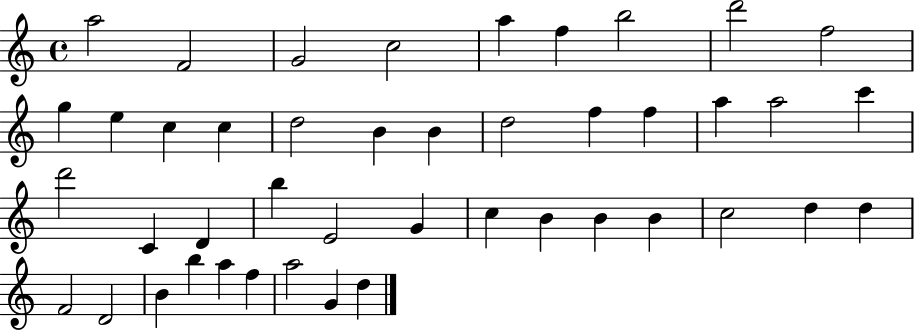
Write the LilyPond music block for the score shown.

{
  \clef treble
  \time 4/4
  \defaultTimeSignature
  \key c \major
  a''2 f'2 | g'2 c''2 | a''4 f''4 b''2 | d'''2 f''2 | \break g''4 e''4 c''4 c''4 | d''2 b'4 b'4 | d''2 f''4 f''4 | a''4 a''2 c'''4 | \break d'''2 c'4 d'4 | b''4 e'2 g'4 | c''4 b'4 b'4 b'4 | c''2 d''4 d''4 | \break f'2 d'2 | b'4 b''4 a''4 f''4 | a''2 g'4 d''4 | \bar "|."
}